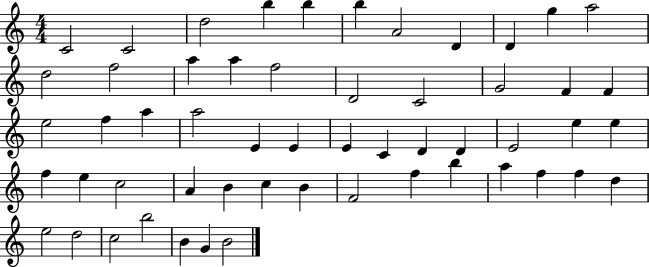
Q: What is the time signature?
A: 4/4